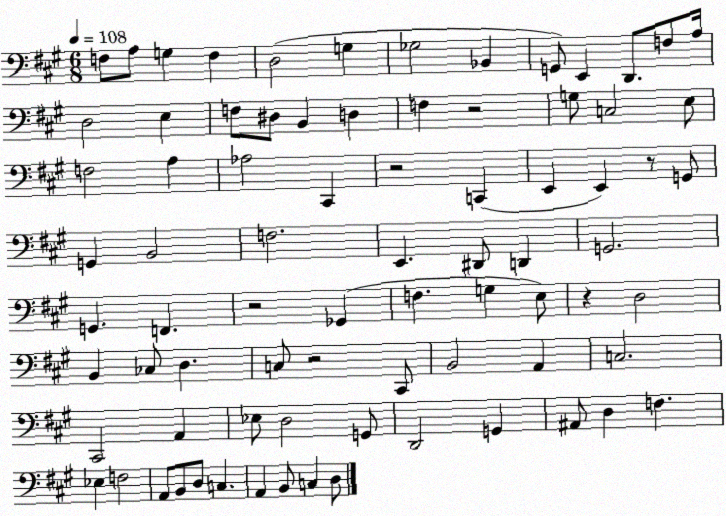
X:1
T:
M:6/8
L:1/8
Q:1/4=108
K:A clef=bass
=F, A, =G,2 =F,2 | (D,4 =G,2 | _G,4 _B,,2 | =G,,) E,,2 D,,3/2 =F, A,/2 |
D,4 E,2 | =F, ^D, B,,2 =D,2 | =F,2 z4 | =G, =C,4 E, |
=F,4 A,2 | _A,4 C,,2 | z4 (=C,,2 | E,,2 E,,2) z =G,, |
=G,,2 B,,4 | =F,6 | E,,3 ^D,, =D,,2 | =G,,6 |
=G,,3 =F,,3 | z4 (_G,,2 | =F,3 =G,2 E,) | z2 D,4 |
B,,2 _C, D,3 | =C, z4 ^C,, | B,,4 A,,2 | =C,6 |
C,,4 A,,2 | _E, D,4 =G,, | D,,4 =G,,2 | ^A,, D,2 =F,3 |
_E,2 =F,4 | A,, B,, D, =C,3 | A,,2 B,, =C,2 D, |]